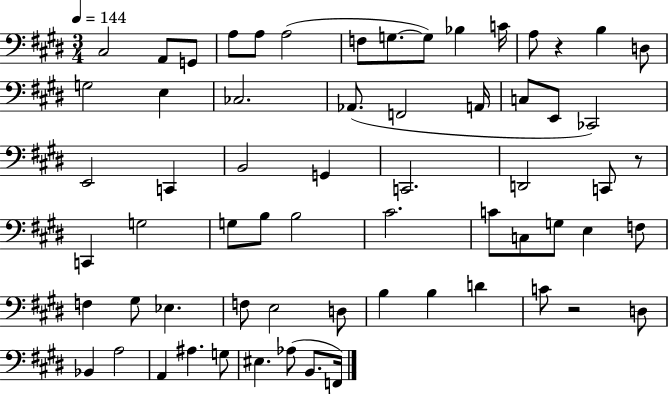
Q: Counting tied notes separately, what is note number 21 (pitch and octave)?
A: C3